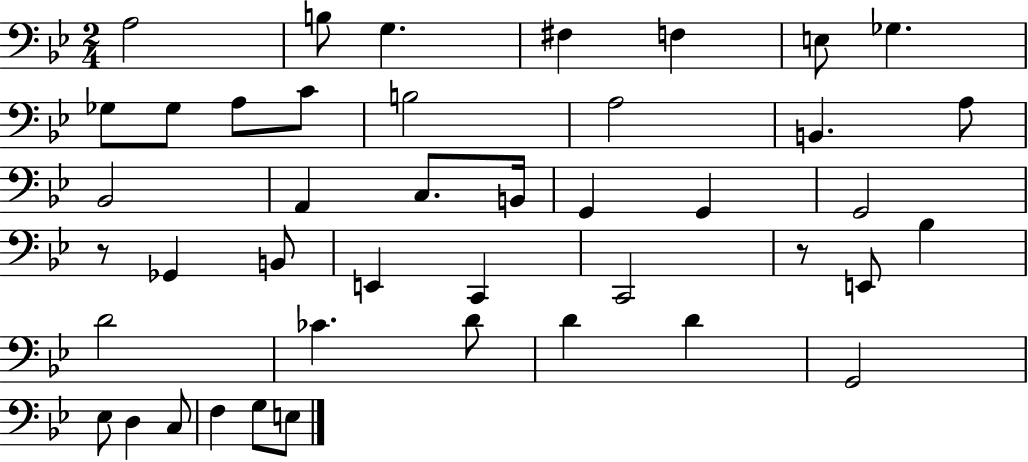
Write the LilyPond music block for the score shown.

{
  \clef bass
  \numericTimeSignature
  \time 2/4
  \key bes \major
  a2 | b8 g4. | fis4 f4 | e8 ges4. | \break ges8 ges8 a8 c'8 | b2 | a2 | b,4. a8 | \break bes,2 | a,4 c8. b,16 | g,4 g,4 | g,2 | \break r8 ges,4 b,8 | e,4 c,4 | c,2 | r8 e,8 bes4 | \break d'2 | ces'4. d'8 | d'4 d'4 | g,2 | \break ees8 d4 c8 | f4 g8 e8 | \bar "|."
}